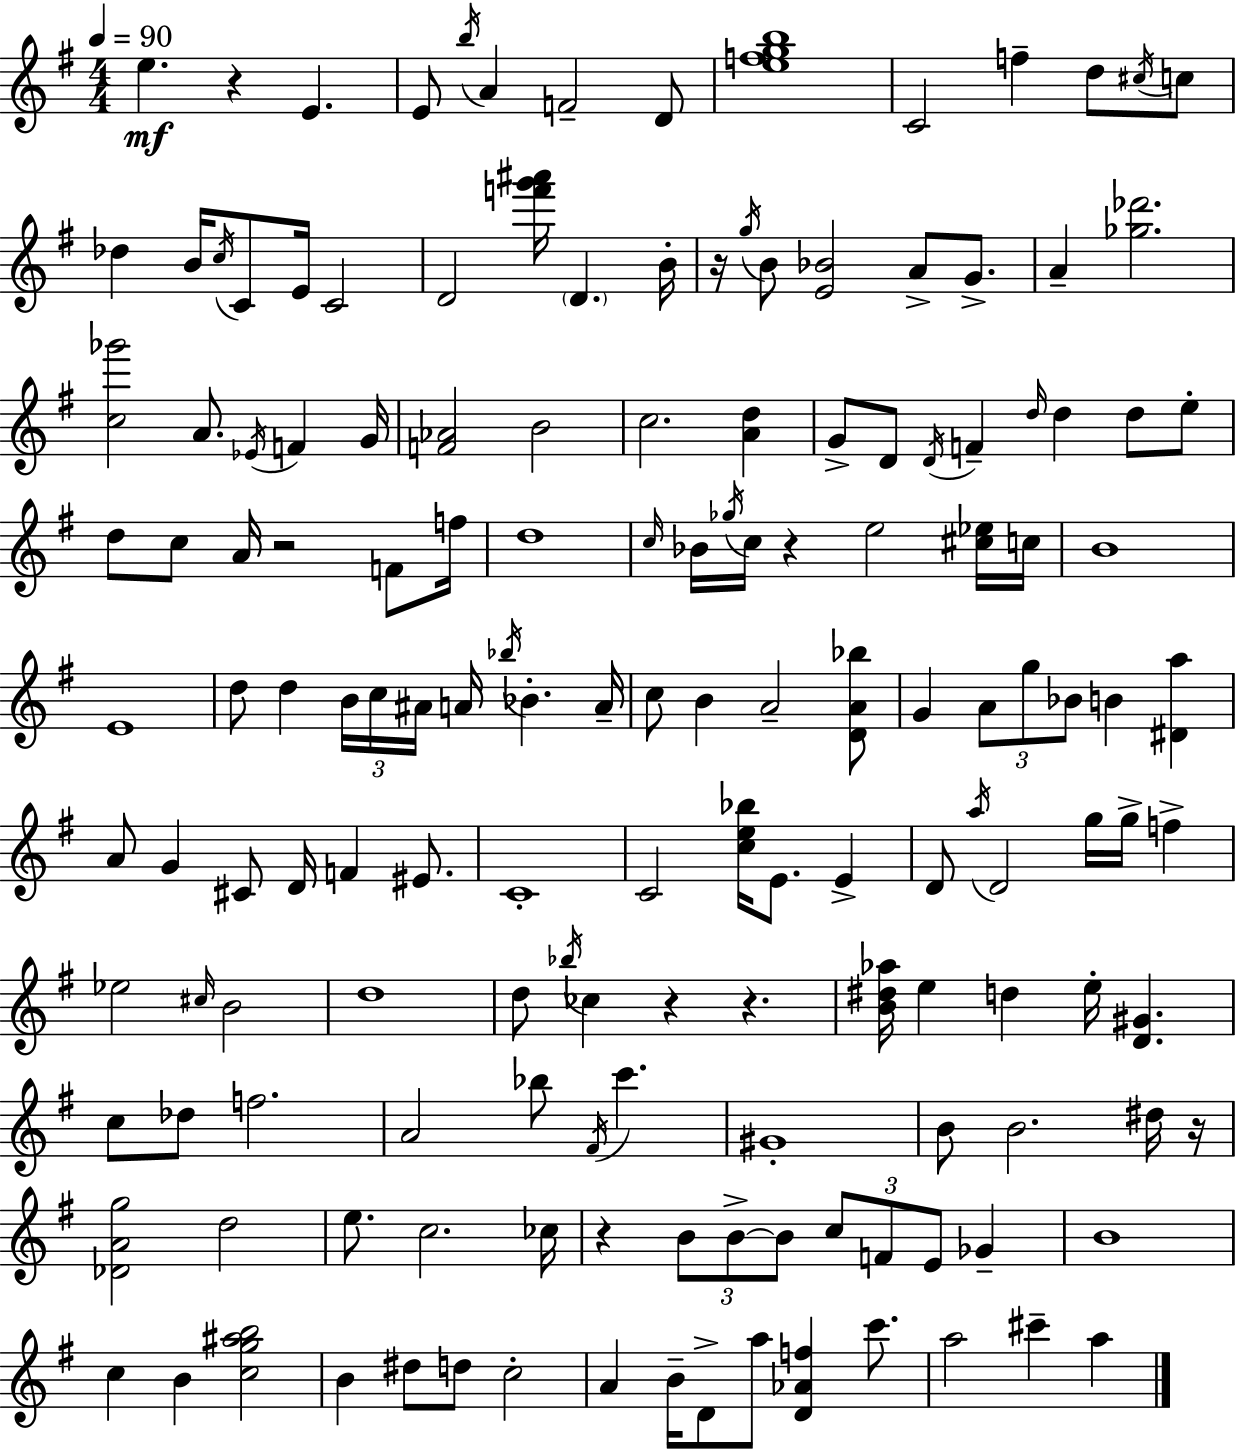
{
  \clef treble
  \numericTimeSignature
  \time 4/4
  \key e \minor
  \tempo 4 = 90
  e''4.\mf r4 e'4. | e'8 \acciaccatura { b''16 } a'4 f'2-- d'8 | <e'' f'' g'' b''>1 | c'2 f''4-- d''8 \acciaccatura { cis''16 } c''8 | \break des''4 b'16 \acciaccatura { c''16 } c'8 e'16 c'2 | d'2 <f''' g''' ais'''>16 \parenthesize d'4. b'16-. | r16 \acciaccatura { g''16 } b'8 <e' bes'>2 a'8-> g'8.-> | a'4-- <ges'' des'''>2. | \break <c'' ges'''>2 a'8. \acciaccatura { ees'16 } f'4 g'16 | <f' aes'>2 b'2 | c''2. <a' d''>4 | g'8-> d'8 \acciaccatura { d'16 } f'4-- \grace { d''16 } d''4 d''8 e''8-. | \break d''8 c''8 a'16 r2 f'8 f''16 | d''1 | \grace { c''16 } bes'16 \acciaccatura { ges''16 } c''16 r4 e''2 <cis'' ees''>16 c''16 | b'1 | \break e'1 | d''8 d''4 \tuplet 3/2 { b'16 c''16 ais'16 } a'16 \acciaccatura { bes''16 } bes'4.-. a'16-- | c''8 b'4 a'2-- <d' a' bes''>8 | g'4 \tuplet 3/2 { a'8 g''8 bes'8 } b'4 <dis' a''>4 | \break a'8 g'4 cis'8 d'16 f'4 eis'8. | c'1-. | c'2 <c'' e'' bes''>16 e'8. e'4-> | d'8 \acciaccatura { a''16 } d'2 g''16 g''16-> f''4-> | \break ees''2 \grace { cis''16 } b'2 | d''1 | d''8 \acciaccatura { bes''16 } ces''4 r4 r4. | <b' dis'' aes''>16 e''4 d''4 e''16-. <d' gis'>4. | \break c''8 des''8 f''2. | a'2 bes''8 \acciaccatura { fis'16 } c'''4. | gis'1-. | b'8 b'2. dis''16 r16 | \break <des' a' g''>2 d''2 | e''8. c''2. ces''16 | r4 \tuplet 3/2 { b'8 b'8->~ b'8 } \tuplet 3/2 { c''8 f'8 e'8 } ges'4-- | b'1 | \break c''4 b'4 <c'' g'' ais'' b''>2 | b'4 dis''8 d''8 c''2-. | a'4 b'16-- d'8-> a''8 <d' aes' f''>4 c'''8. | a''2 cis'''4-- a''4 | \break \bar "|."
}